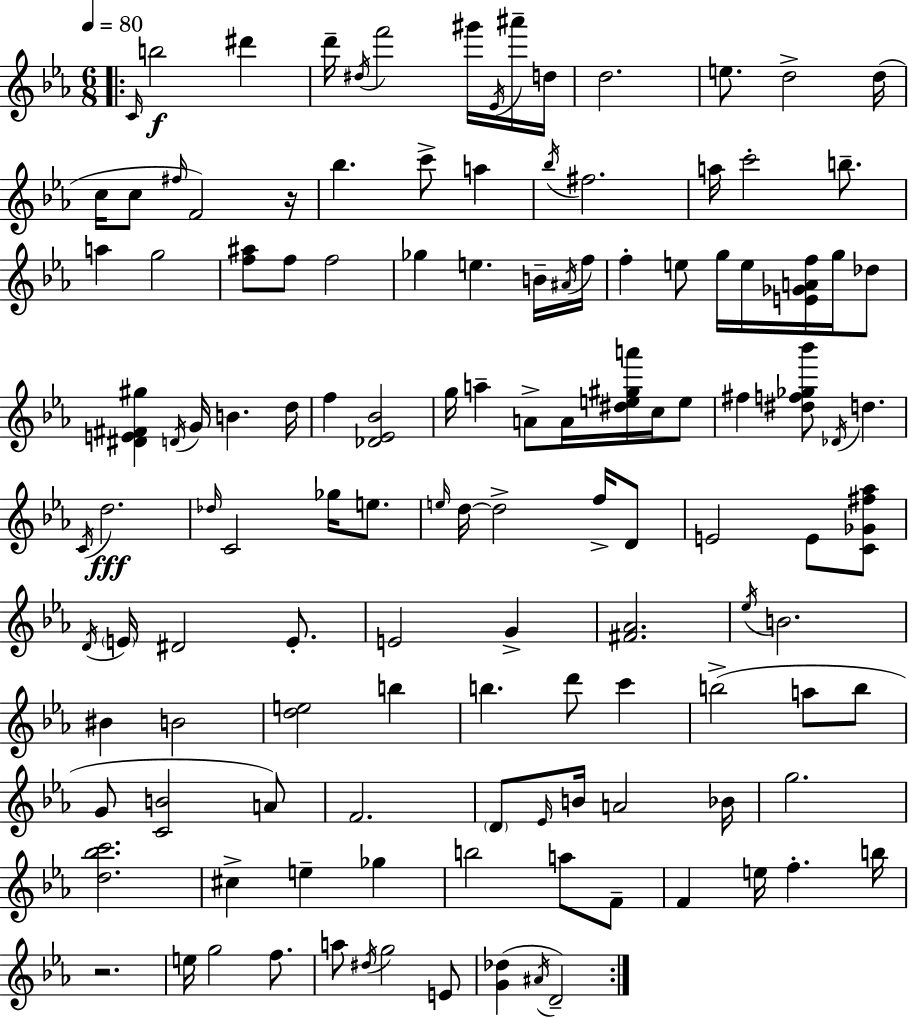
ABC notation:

X:1
T:
M:6/8
L:1/8
Q:1/4=80
K:Cm
|: {C/2} !f!=b4 ^d'2 | !tenuto!d'/2 {/^d/2} f'4 ^g'/2 {/E/2} !tenuto!^a'/2 =d/2 | d6 | =e3/2 !accent!d4 (d/2 |
c/2 c {^f/2} =F4) z/2 | b3 !accent!c' =a2 | {/b/2} ^f6 | =a/2 .c'4 !tenuto!=b3/2 |
=a2 g4 | [f^a] f f4 | _g2 =e3 !tenuto!=B/2 {/^A/2} f/2 | .f2 =e g/2 =e/2 [=E_G=Af]/2 =g/2 _d |
[^D=E^F^g]2 {/=D/2} =G/2 =B3 =d/2 | f2 [_DEB]4 | g/2 !tenuto!=a2 !accent!=A =A/2 [^d=e^g=a']/2 c/2 =e | ^f2 [^d=f_gb'] {/_D/2} =d3 |
{/C/2} !fff!d6 | {_d/2} C4 _g/2 =e3/2 | {=e/2} d/2- !accent!d4 !accent!f/2 D | =E4 =E [C_G^fa] |
{/D/2} =E/2 ^D4 .=E3/2 | =E4 !accent!G2 | [^FA]6 | {/e/2} =B6 |
^B2 =B4 | [d=e]4 =b2 | =b3 d' c'2 | (!accent!=b4 =a =b |
G [C=B]4 =A) | F6 | D {E/2} =B/2 =A4 _B/2 | g6 |
[dbc']6 | !accent!^c2 !tenuto!=e2 _g2 | =b4 =a !tenuto!F | F2 =e/2 .f3 =b/2 |
z6 | =e/2 g4 f3/2 | =a {/^d/2} g4 =E | ([G_d]2 {/^A/2} !tenuto!=D4) :|